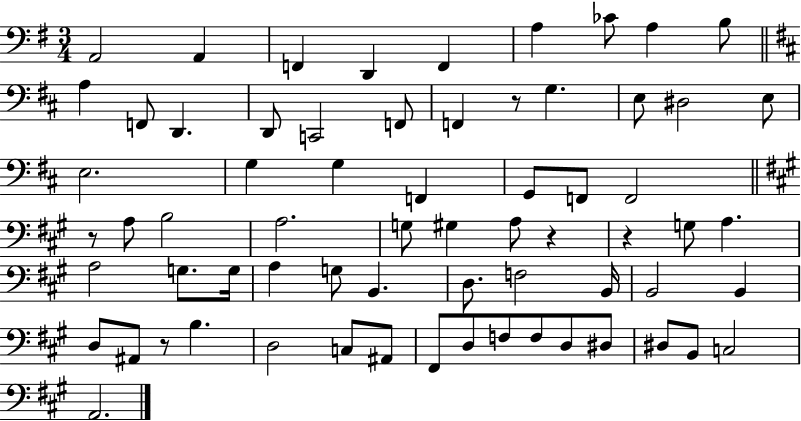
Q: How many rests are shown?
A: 5